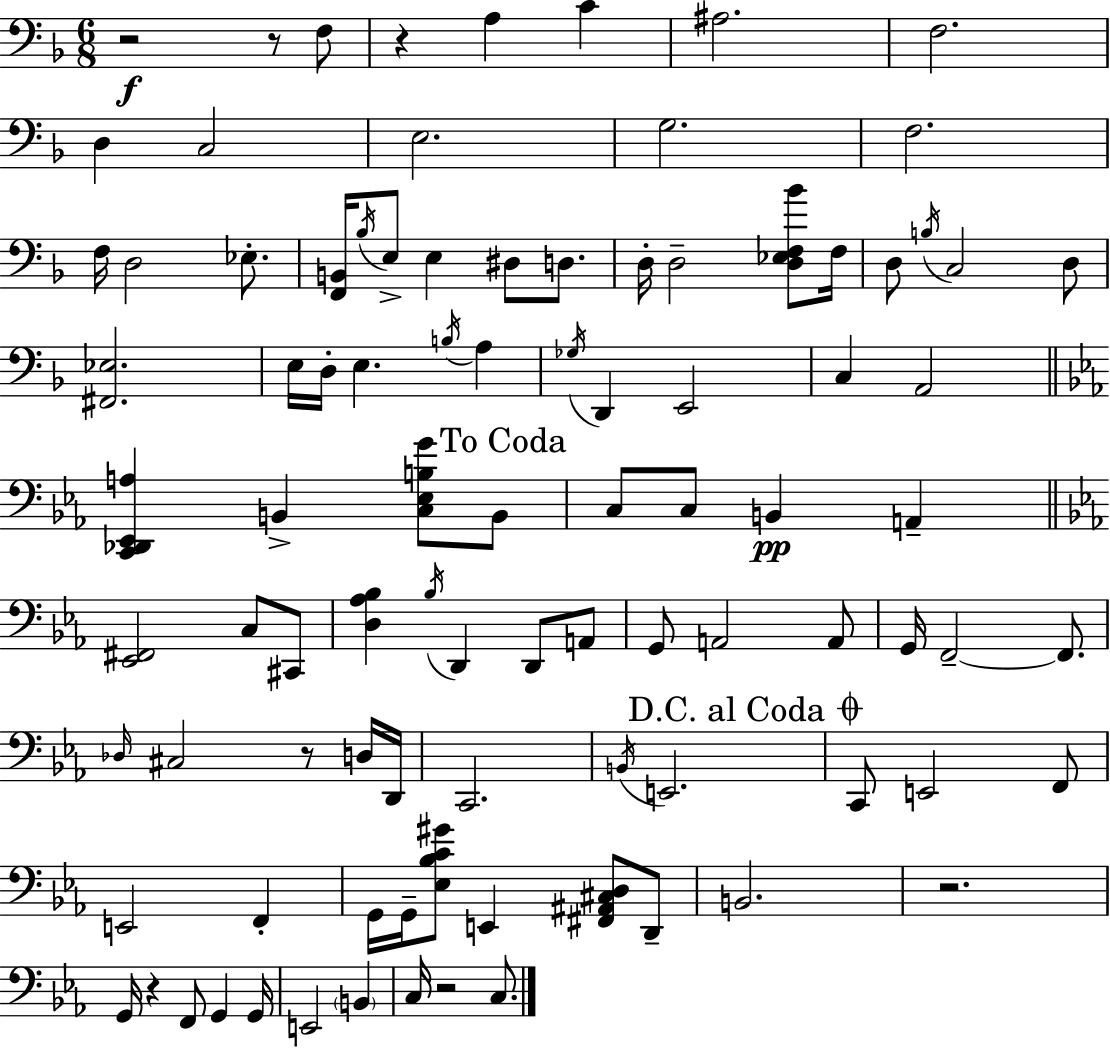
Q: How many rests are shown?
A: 7